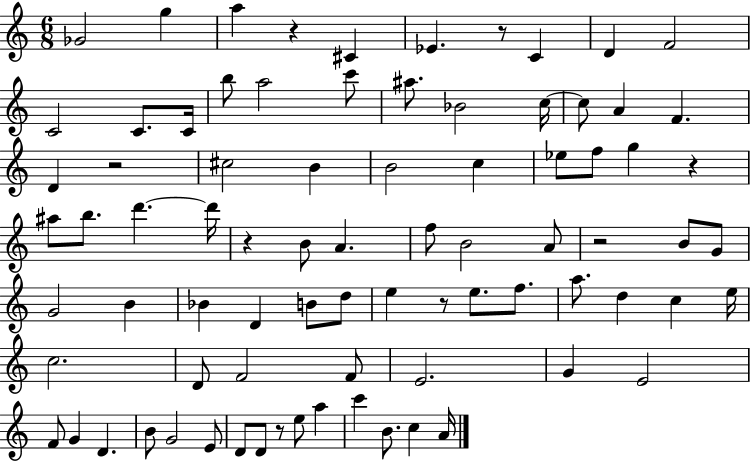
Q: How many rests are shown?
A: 8